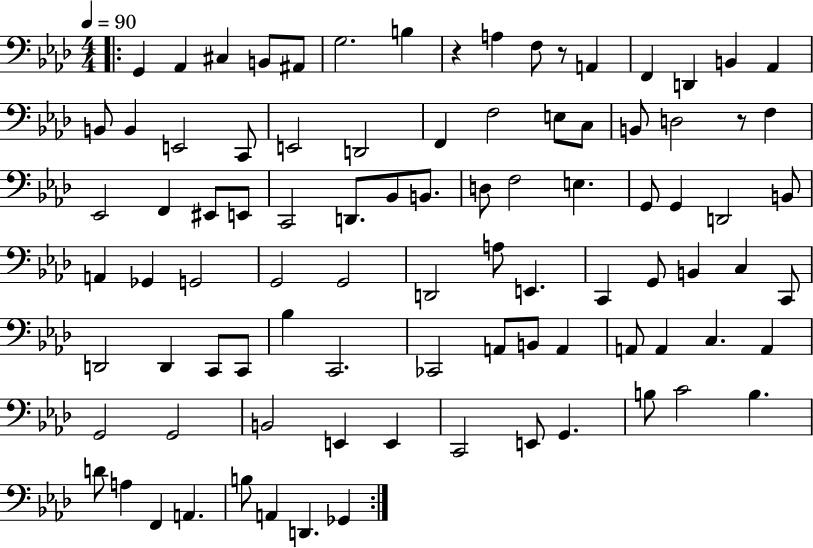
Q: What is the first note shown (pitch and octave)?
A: G2